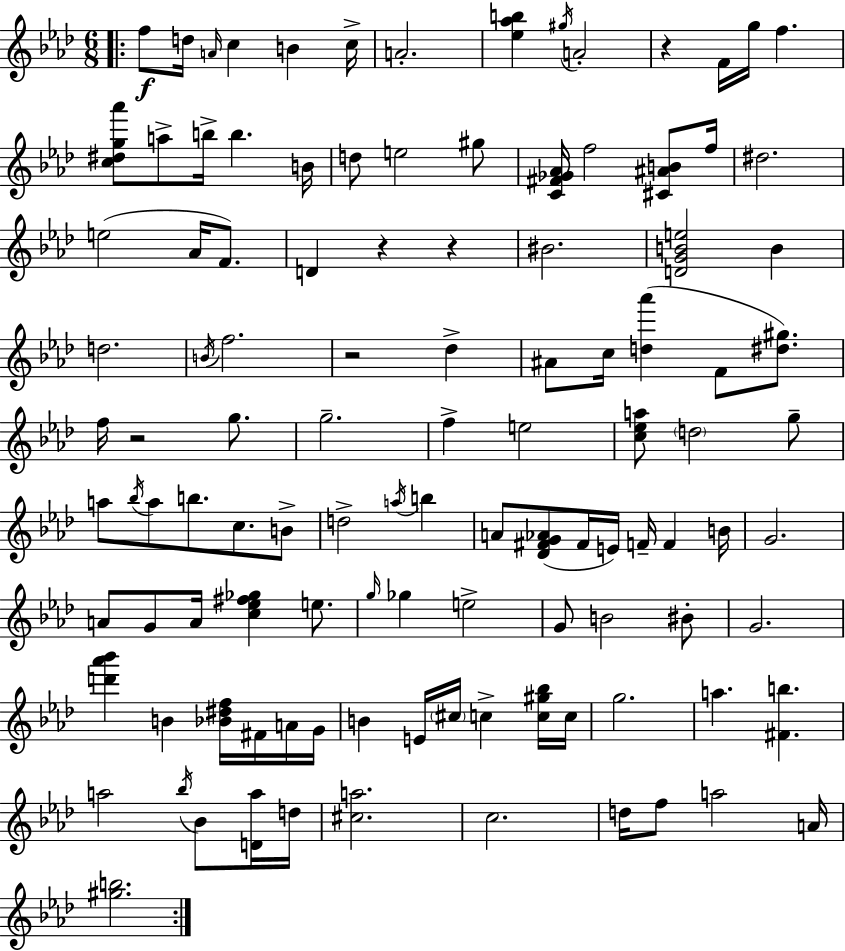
{
  \clef treble
  \numericTimeSignature
  \time 6/8
  \key f \minor
  \repeat volta 2 { \bar ".|:" f''8\f d''16 \grace { a'16 } c''4 b'4 c''16-> | a'2.-. | <ees'' aes'' b''>4 \acciaccatura { gis''16 } a'2-. | r4 f'16 g''16 f''4. | \break <c'' dis'' g'' aes'''>8 a''8-> b''16-> b''4. b'16 | d''8 e''2 gis''8 | <c' fis' ges' aes'>16 f''2 <cis' ais' b'>8 f''16 | dis''2. | \break e''2( aes'16 f'8.) | d'4 r4 r4 | bis'2. | <d' g' b' e''>2 b'4 | \break d''2. | \acciaccatura { b'16 } f''2. | r2 des''4-> | ais'8 c''16 <d'' aes'''>4( f'8 <dis'' gis''>8.) | \break f''16 r2 g''8. | g''2.-- | f''4-> e''2 | <c'' ees'' a''>8 \parenthesize d''2 g''8-- | \break a''8 \acciaccatura { bes''16 } a''8 b''8. c''8. b'8-> | d''2-> \acciaccatura { a''16 } b''4 | a'8 <des' fis' g' aes'>8( fis'16 e'16) f'16-- f'4 b'16 | g'2. | \break a'8 g'8 a'16 <c'' ees'' fis'' ges''>4 e''8. | \grace { g''16 } ges''4 e''2-> | g'8 b'2 bis'8-. | g'2. | \break <d''' aes''' bes'''>4 b'4 <bes' dis'' f''>16 fis'16 a'16 g'16 | b'4 e'16 \parenthesize cis''16 c''4-> <c'' gis'' bes''>16 c''16 | g''2. | a''4. <fis' b''>4. | \break a''2 \acciaccatura { bes''16 } bes'8 <d' a''>16 d''16 | <cis'' a''>2. | c''2. | d''16 f''8 a''2 a'16 | \break <gis'' b''>2. | }
}